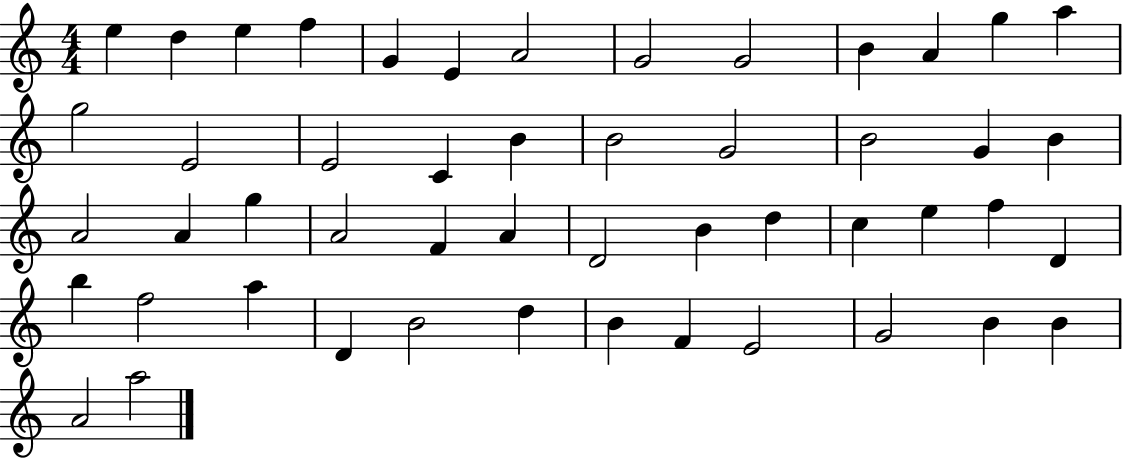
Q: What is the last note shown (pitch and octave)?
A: A5